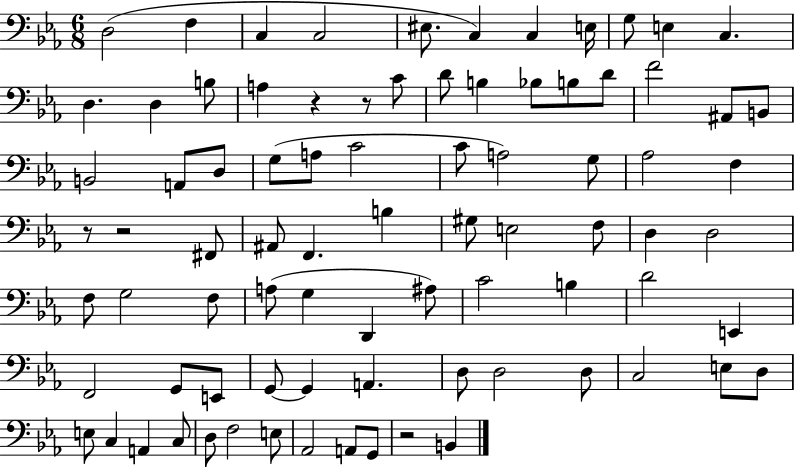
X:1
T:
M:6/8
L:1/8
K:Eb clef=bass
(D,4 F,2 | C,2 C,4 | ^E,3/2 C,2) C,2 =E,/2 | G, =E,2 C,3 |
D,3 D,2 =B, | =A,2 z2 z C | D =B,2 _B, =B, D | F4 ^A,, =B,, |
=B,,4 =A,, D, | (G, =A, C4 | C =A,4) G, | A,4 F,2 |
z z4 ^F,, | ^A,, F,,3 =B,2 | ^G, =E,4 F, | D,2 D,4 |
F, G,4 F, | (=A, G,2 D,,2 ^A,) | C4 =B,2 | D4 =E,,2 |
F,,4 G,, =E,, | G,,- G,,2 =A,,3 | D, D,4 D, | C,4 =E, D, |
=E, C,2 =A,,2 C, | D, F,4 =E, | A,,4 =A,, G,, | z4 =B,,2 |]